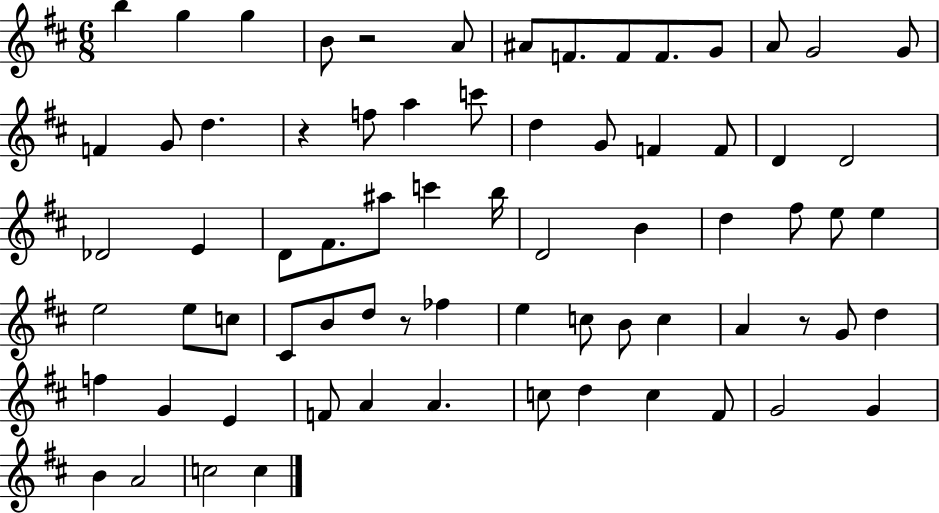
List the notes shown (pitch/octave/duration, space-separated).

B5/q G5/q G5/q B4/e R/h A4/e A#4/e F4/e. F4/e F4/e. G4/e A4/e G4/h G4/e F4/q G4/e D5/q. R/q F5/e A5/q C6/e D5/q G4/e F4/q F4/e D4/q D4/h Db4/h E4/q D4/e F#4/e. A#5/e C6/q B5/s D4/h B4/q D5/q F#5/e E5/e E5/q E5/h E5/e C5/e C#4/e B4/e D5/e R/e Fb5/q E5/q C5/e B4/e C5/q A4/q R/e G4/e D5/q F5/q G4/q E4/q F4/e A4/q A4/q. C5/e D5/q C5/q F#4/e G4/h G4/q B4/q A4/h C5/h C5/q